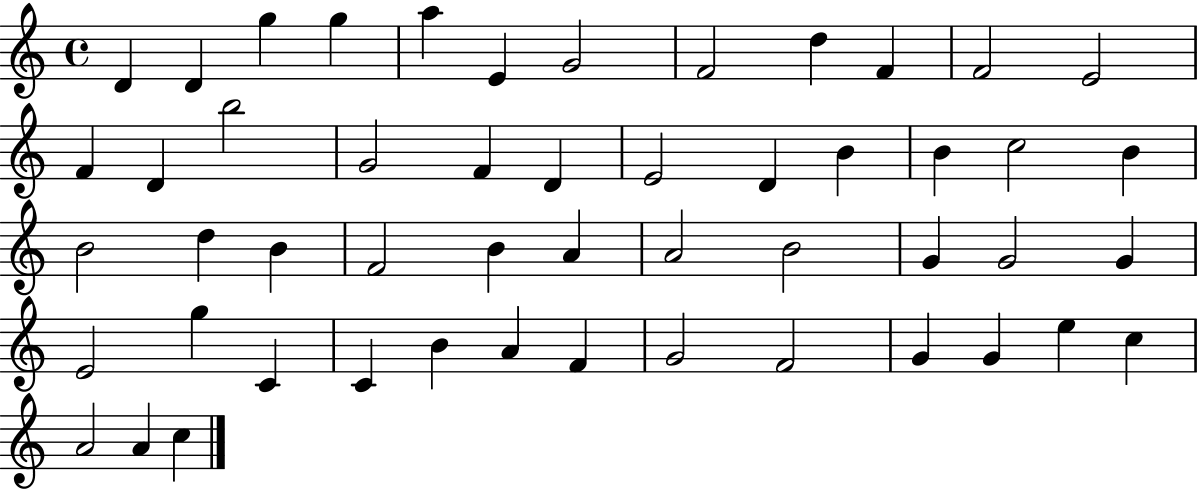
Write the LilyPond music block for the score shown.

{
  \clef treble
  \time 4/4
  \defaultTimeSignature
  \key c \major
  d'4 d'4 g''4 g''4 | a''4 e'4 g'2 | f'2 d''4 f'4 | f'2 e'2 | \break f'4 d'4 b''2 | g'2 f'4 d'4 | e'2 d'4 b'4 | b'4 c''2 b'4 | \break b'2 d''4 b'4 | f'2 b'4 a'4 | a'2 b'2 | g'4 g'2 g'4 | \break e'2 g''4 c'4 | c'4 b'4 a'4 f'4 | g'2 f'2 | g'4 g'4 e''4 c''4 | \break a'2 a'4 c''4 | \bar "|."
}